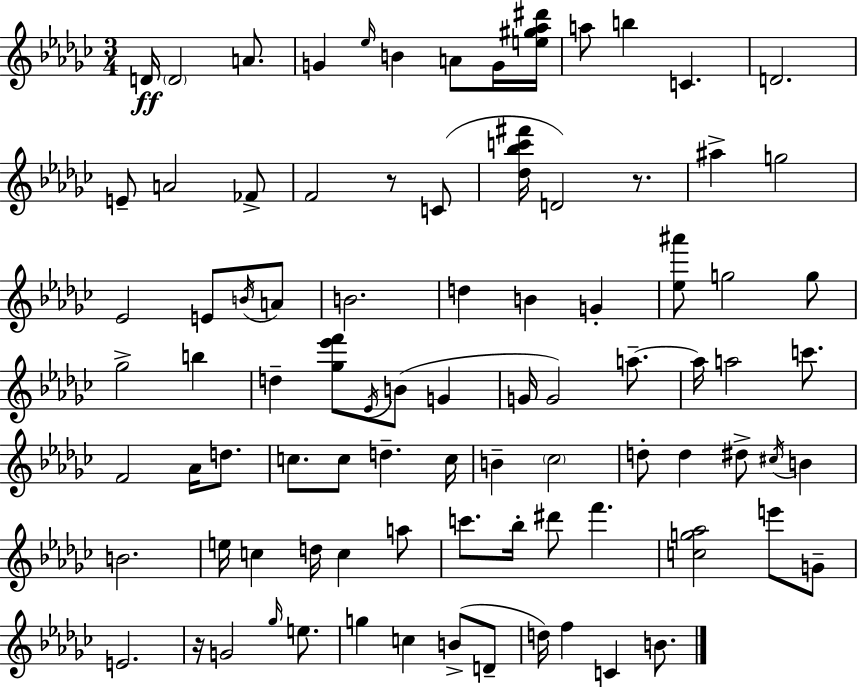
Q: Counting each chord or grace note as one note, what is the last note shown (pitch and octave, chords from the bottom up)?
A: B4